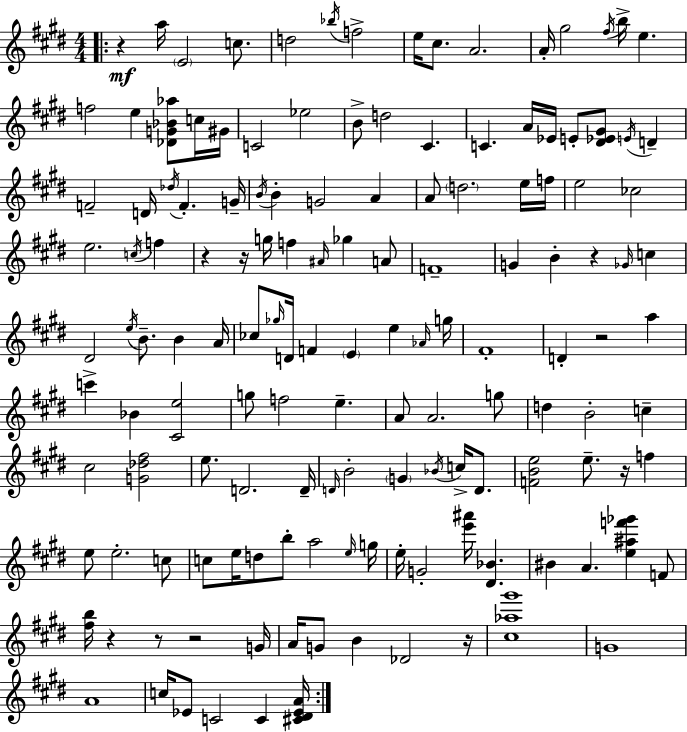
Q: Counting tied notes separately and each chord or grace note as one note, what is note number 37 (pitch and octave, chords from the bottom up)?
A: B4